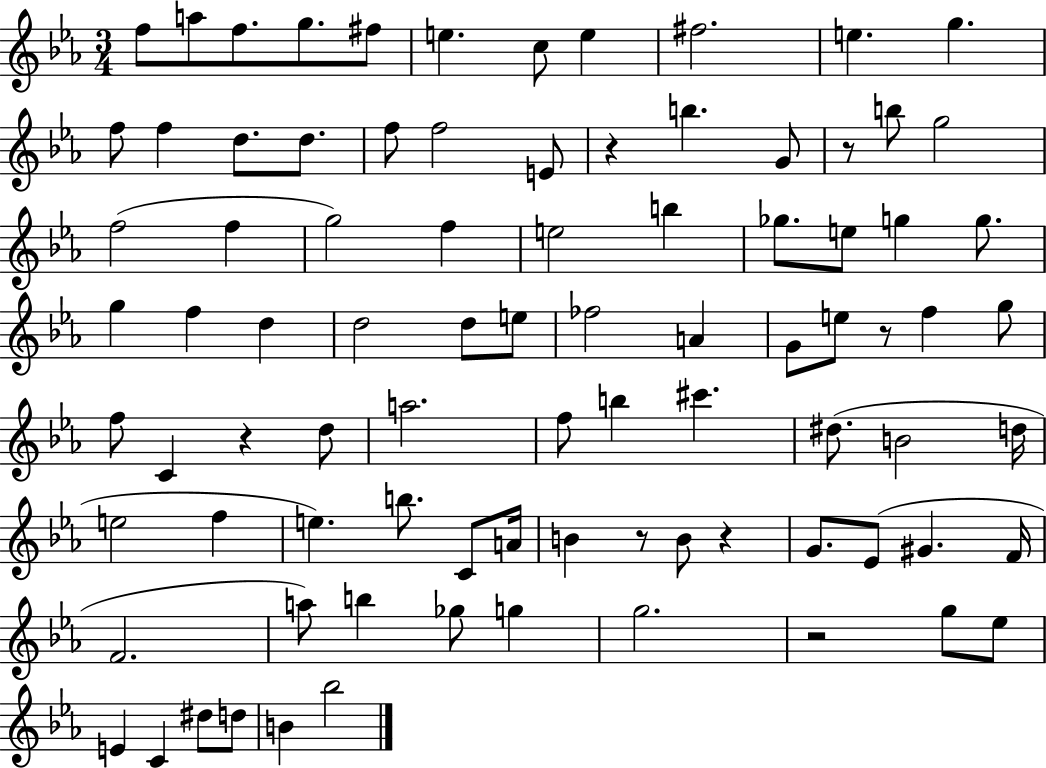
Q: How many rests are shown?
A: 7